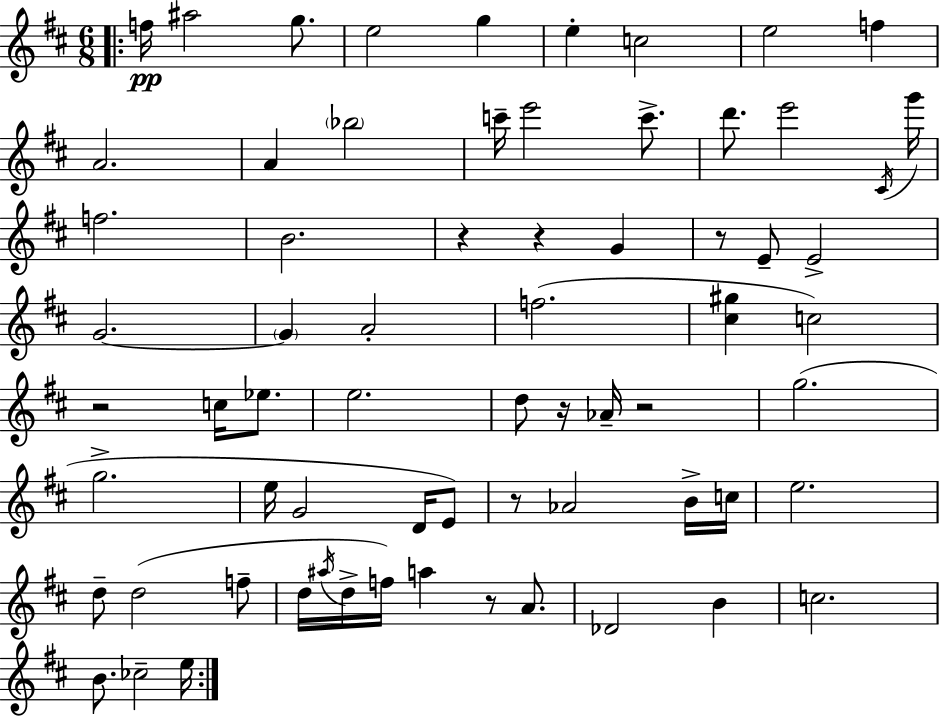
X:1
T:
M:6/8
L:1/8
K:D
|: !pp!=f/2 ^a4 g3/2 | e4 g2 | .e2 =c4 | e4 =f2 |
A6 | A2 _b4 | !tenuto!=c'/2 e'4 !accent!=c'3/2 | d'3/2 e'4 {/C/2} g'/2 |
=f6 | B6 | z2 z2 G2 | z !tenuto!E !accent!E4 |
G6- | G2 .A4 | (=f6 | [c^g]2 =c4) |
z4 =c/2 _e3/2 | e6 | d z/2 !tenuto!_A/2 z4 | (g6 |
!accent!g6 | e/2 G4 D/2 E) | z _A4 !accent!B/2 =c/2 | e6 |
!tenuto!d (d4 !tenuto!=f | d/2 {/^a/2} !accent!d/2 =f/2) =a2 z =A3/2 | _D4 B2 | =c6 |
B3/2 !tenuto!_c4 e/2 :|